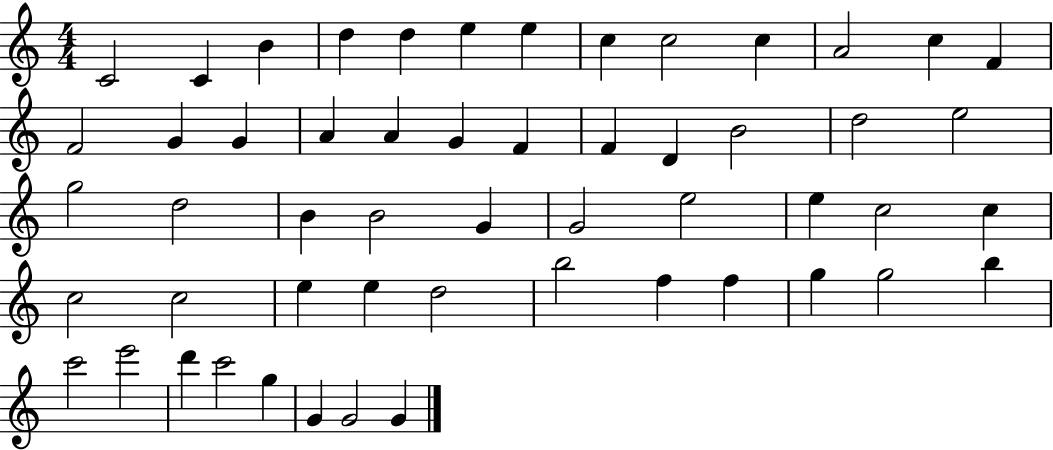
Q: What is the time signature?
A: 4/4